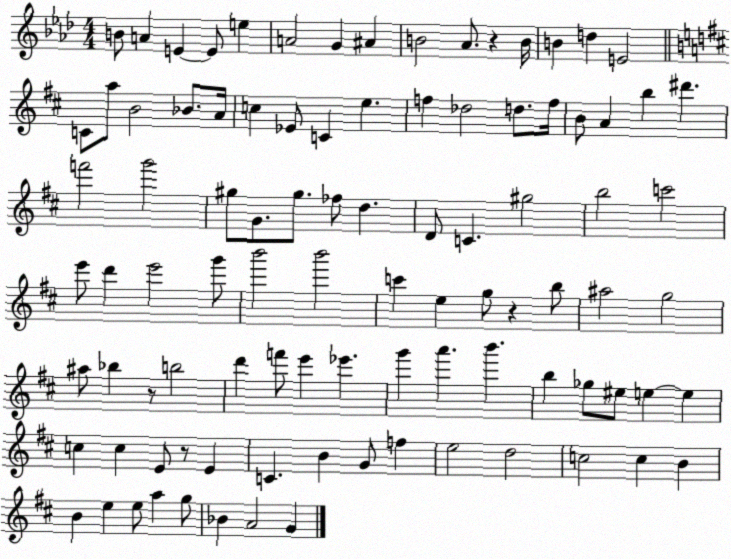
X:1
T:
M:4/4
L:1/8
K:Ab
=B =A2 =E2- =E =e2 | =A4 G2 ^A2 | =B4 A3/2 z2 =B/2 | =B2 =d2 =E4 ||
K:Bm
=C a B4 _B3/2 A/2 | =c2 _E =C2 =e3 | =f2 _d4 =d3/2 =f/2 | B A2 b2 ^d'3 |
=f'4 g'4 | ^g =G3/2 ^g3/2 _f d3 | D =C3 ^g4 | b4 =c'4 |
e' d'2 e'4 g' | b'4 b'4 | =c'2 e2 g z2 b | ^a4 g4 |
^a _b2 z =b4 | d'2 =f' e'2 _e'3 | g'2 a'3 b'3 | b2 _g ^e =e2- =e2 |
=c2 =c2 E z E2 | =C3 B2 G =f2 | e4 d4 | =c4 =c2 B2 |
B2 e2 e a2 g | _B2 A4 G2 |]